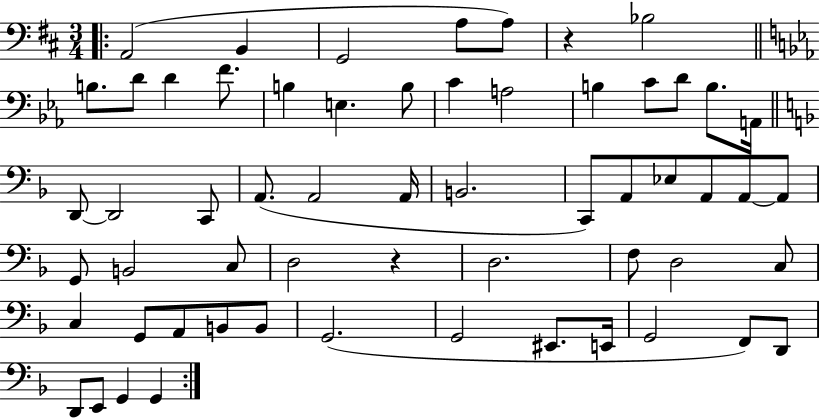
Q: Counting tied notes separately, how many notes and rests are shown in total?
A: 59